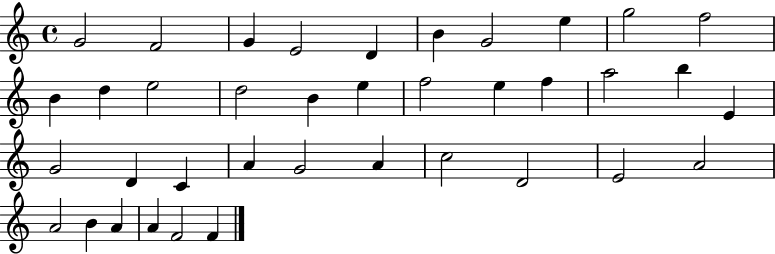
X:1
T:
M:C
L:1/8
K:C
G4 F4 | G2 E4 D2 | B2 G4 e2 | g4 f4 |
B2 d2 e4 | d4 B2 e2 | f4 e2 f2 | a4 b2 E2 |
G4 D2 C2 | A2 G4 A2 | c4 D4 | E4 A4 |
A4 B2 A2 | A2 F4 F2 |]